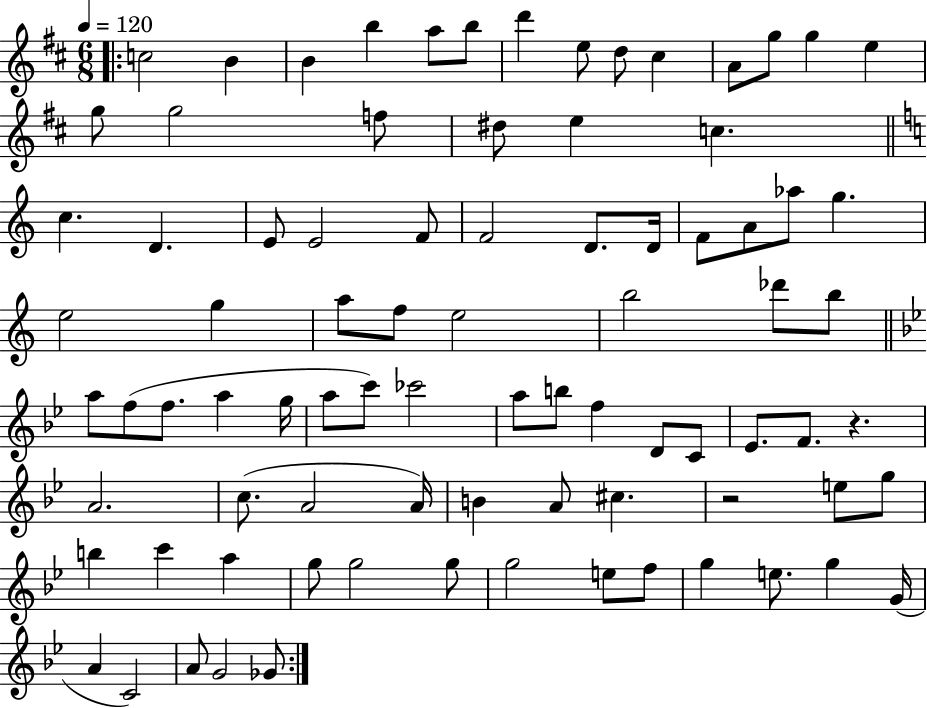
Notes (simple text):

C5/h B4/q B4/q B5/q A5/e B5/e D6/q E5/e D5/e C#5/q A4/e G5/e G5/q E5/q G5/e G5/h F5/e D#5/e E5/q C5/q. C5/q. D4/q. E4/e E4/h F4/e F4/h D4/e. D4/s F4/e A4/e Ab5/e G5/q. E5/h G5/q A5/e F5/e E5/h B5/h Db6/e B5/e A5/e F5/e F5/e. A5/q G5/s A5/e C6/e Cb6/h A5/e B5/e F5/q D4/e C4/e Eb4/e. F4/e. R/q. A4/h. C5/e. A4/h A4/s B4/q A4/e C#5/q. R/h E5/e G5/e B5/q C6/q A5/q G5/e G5/h G5/e G5/h E5/e F5/e G5/q E5/e. G5/q G4/s A4/q C4/h A4/e G4/h Gb4/e